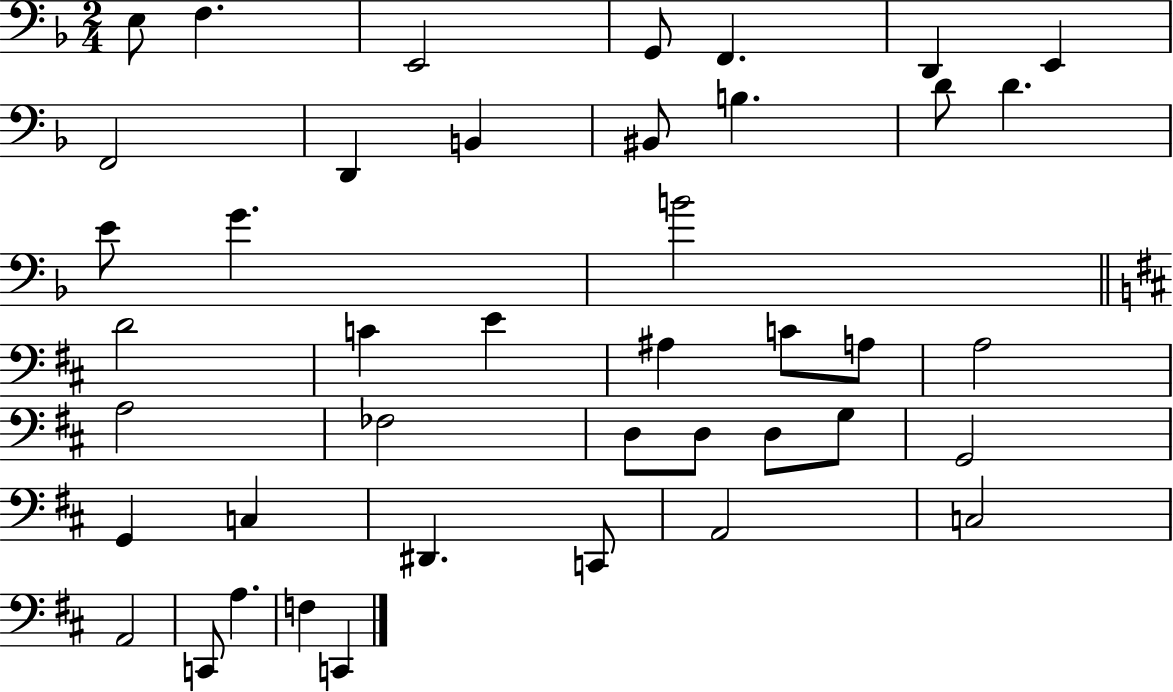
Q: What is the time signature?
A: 2/4